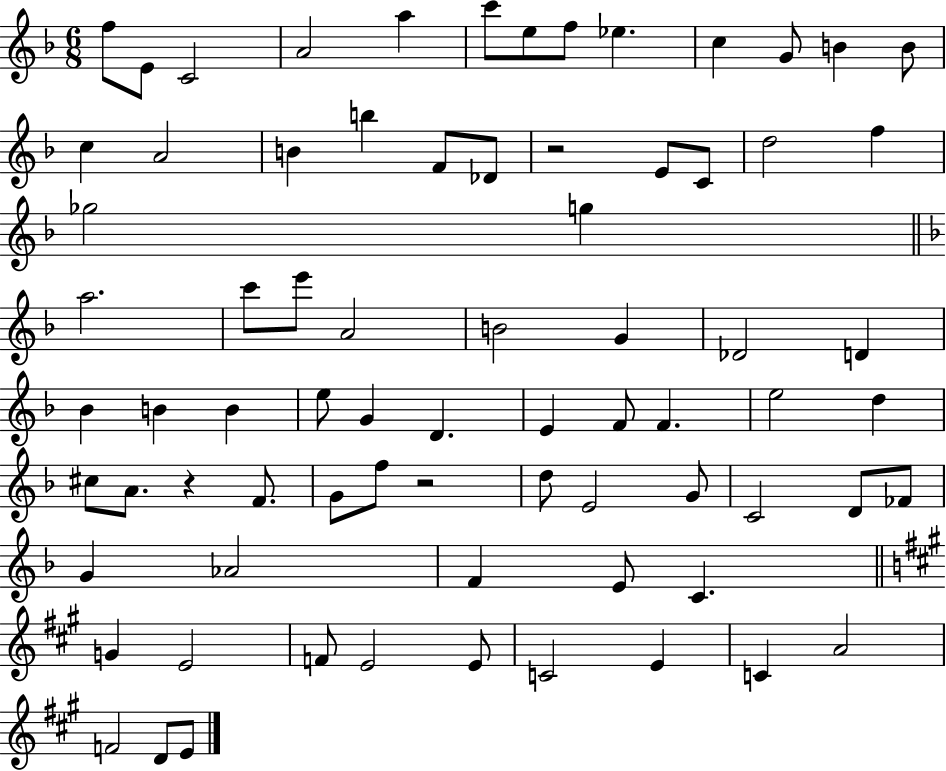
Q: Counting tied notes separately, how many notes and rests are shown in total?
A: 75